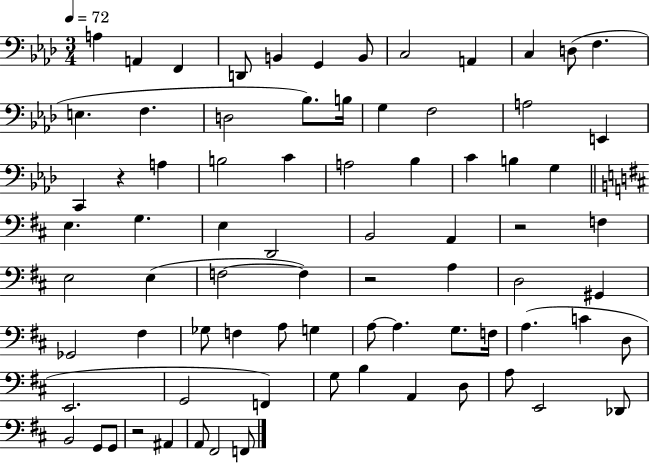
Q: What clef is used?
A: bass